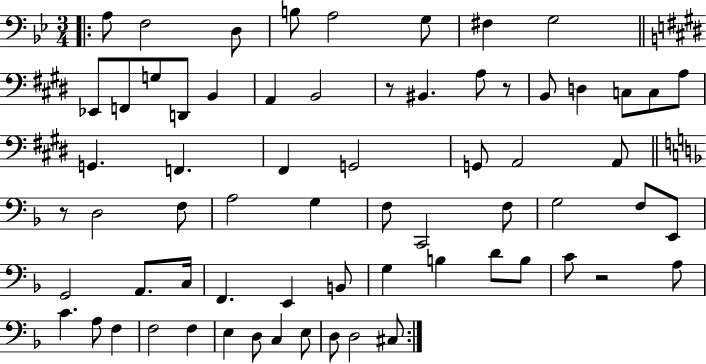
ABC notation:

X:1
T:
M:3/4
L:1/8
K:Bb clef=bass
|: A, F,4 D, | =B, A,4 G, | ^F,2 G,4 ||
K:E clef=bass
_E,, =F,, =G, =D,, B,,2 | A,,2 B,,4 | z ^B,,3 A, z | B,, =D,2 =C, =C, A, |
=G,,3 =F,,3 | F,,2 =G,,4 | =G,, A,,4 A,, ||
K:F clef=bass
z D,4 F, | A,4 G,2 | F, C,,4 F, | G,4 F, E,, |
G,,4 A,,3/2 C,/2 | F,,3 E,,2 =B,, | G,2 =B,2 D =B, | C z4 A, |
C3 A, F,2 | F,4 F,2 | E,2 D, C,2 E, | D, D,4 ^C, :|